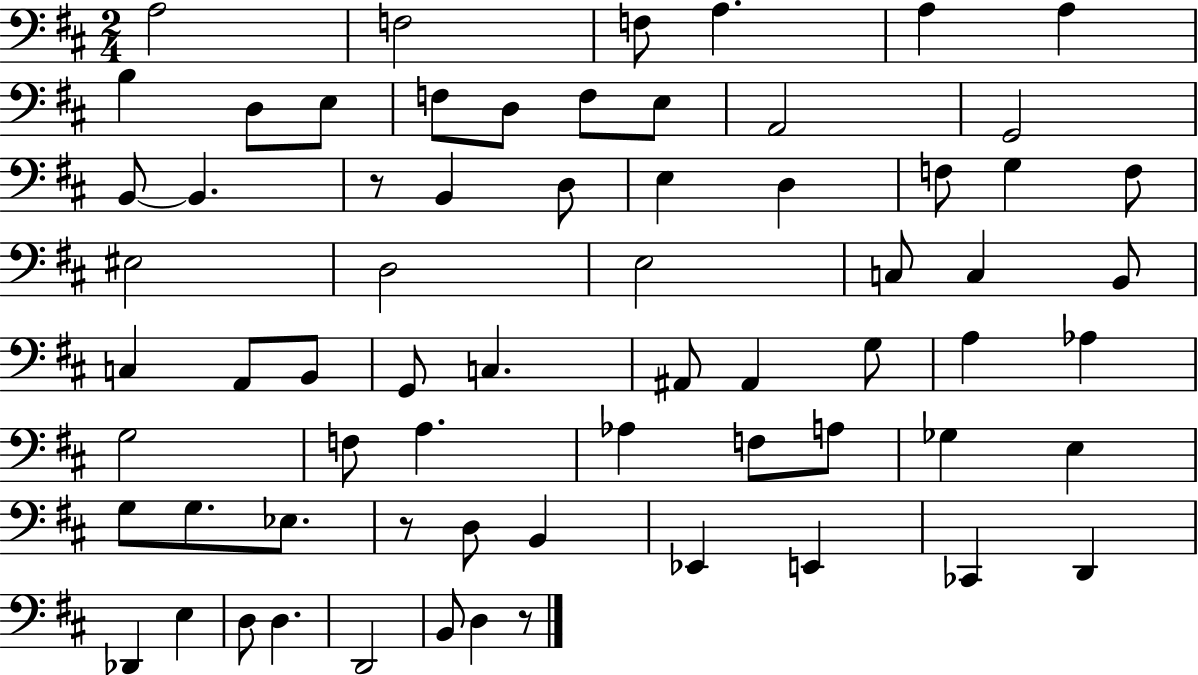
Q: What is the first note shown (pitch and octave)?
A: A3